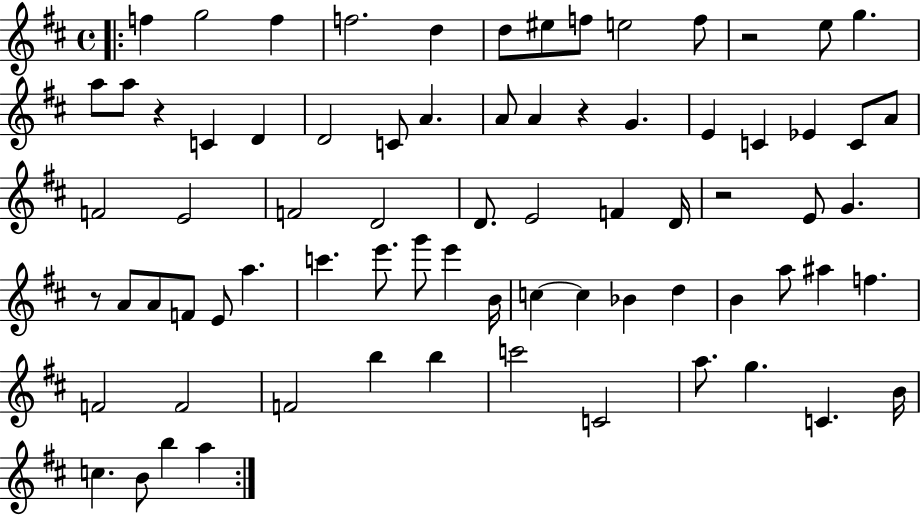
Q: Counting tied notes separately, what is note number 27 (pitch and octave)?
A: A4